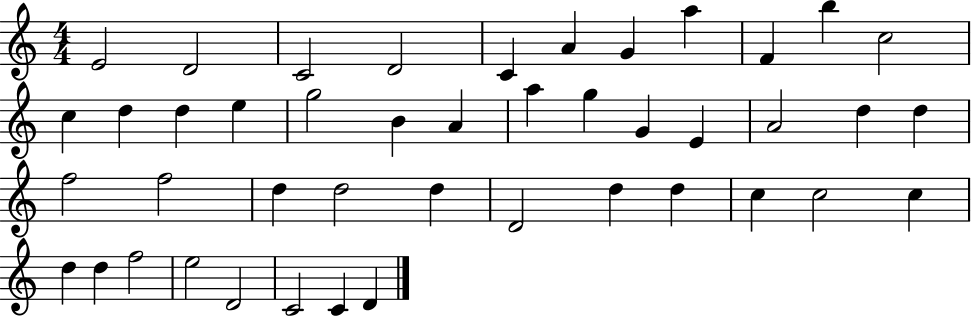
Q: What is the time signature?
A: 4/4